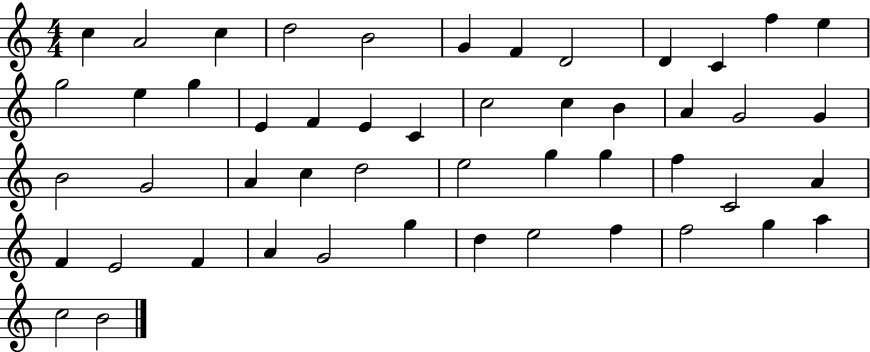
X:1
T:
M:4/4
L:1/8
K:C
c2 A4 c2 | d4 B4 | G2 F2 D4 | D2 C2 f2 e2 |
g4 e2 g2 | E2 F2 E2 C2 | c4 c2 B2 | A2 G4 G2 |
B4 G4 | A2 c2 d4 | e4 g2 g2 | f2 C4 A2 |
F2 E4 F2 | A2 G4 g2 | d2 e4 f2 | f4 g2 a2 |
c4 B4 |]